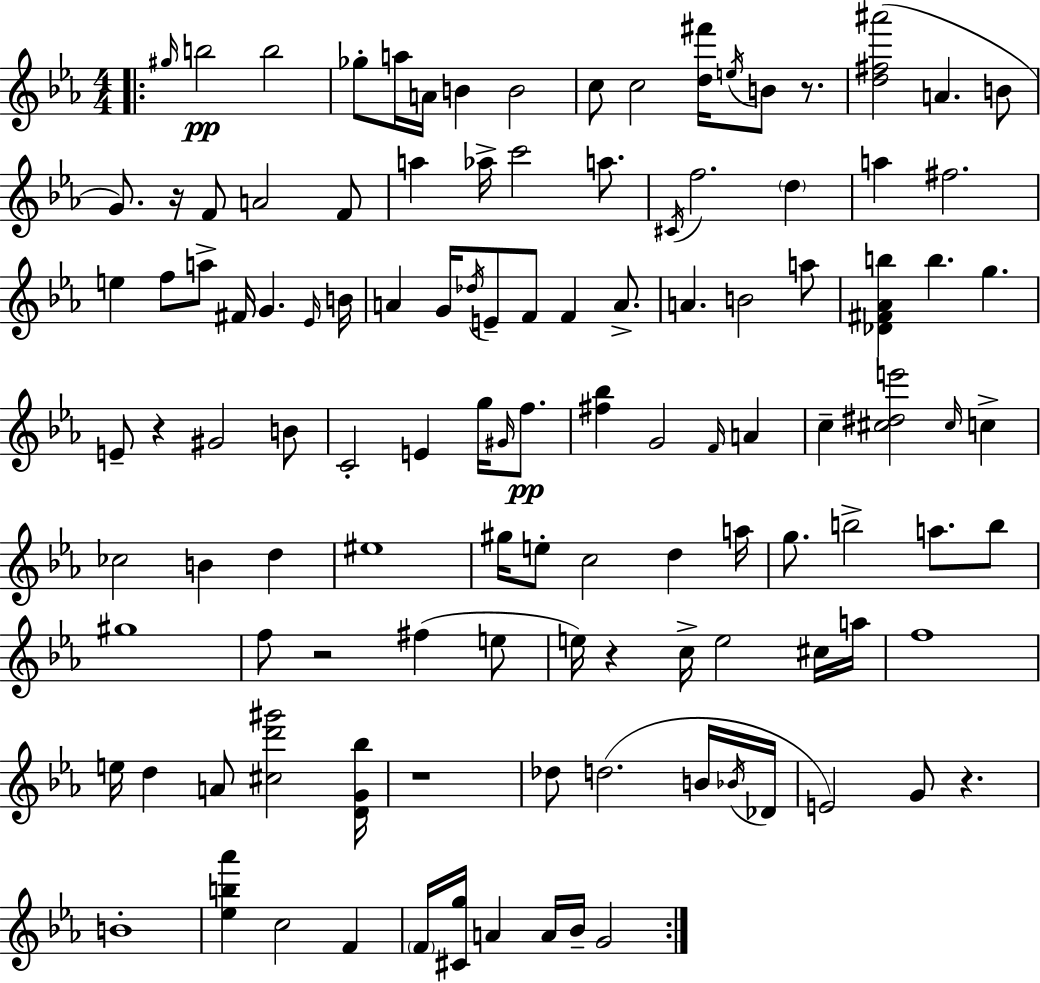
X:1
T:
M:4/4
L:1/8
K:Cm
|: {^g/2} !pp!=b4 =b4 | ._g =a/2 =A/2 =B2 =B4 | c c4 [d^f']/2 {/=e/2} =B z3/2 | ([d^f^a']4 =A3 =B |
G3/2) z/2 F =A4 F | =a2 !accent!_a/2 c'4 =a3/2 | {/^C/2} f6 d2 | =a2 ^f6 |
=e2 f !accent!=a ^F/2 G3 {_E/2} =B/2 | =A2 G/2 {/_d/2} !tenuto!=E F F2 !accent!=A3/2 | =A3 =B4 =a | [_D^FA=b]2 =b3 g3 |
!tenuto!=E z2 ^G4 =B | .C4 =E2 g/2 {^G/2} !pp!f3/2 | [^fb]2 G4 {=F/2} =A2 | !tenuto!c2 [^c^d=e']4 {^c/2} !accent!=c2 |
_c4 =B2 d2 | ^e8 | ^g/2 .=e c4 d2 =a/2 | g3/2 !accent!=b4 =a3/2 =b |
^g8 | f z4 (^f2 =e | =e/2) z2 !accent!c/2 =e4 ^c/2 =a/2 | f8 |
=e/2 d2 =A [^cd'^g']4 [D=Gb]/2 | z8 | _d (=d6 =B/2 {/_B/2} _D/2 | =E4) G z3 |
.=B8 | [e=ba']2 c4 F2 | F/2 [^Cg]/2 =A2 =A/2 !tenuto!B/2 G4 :|